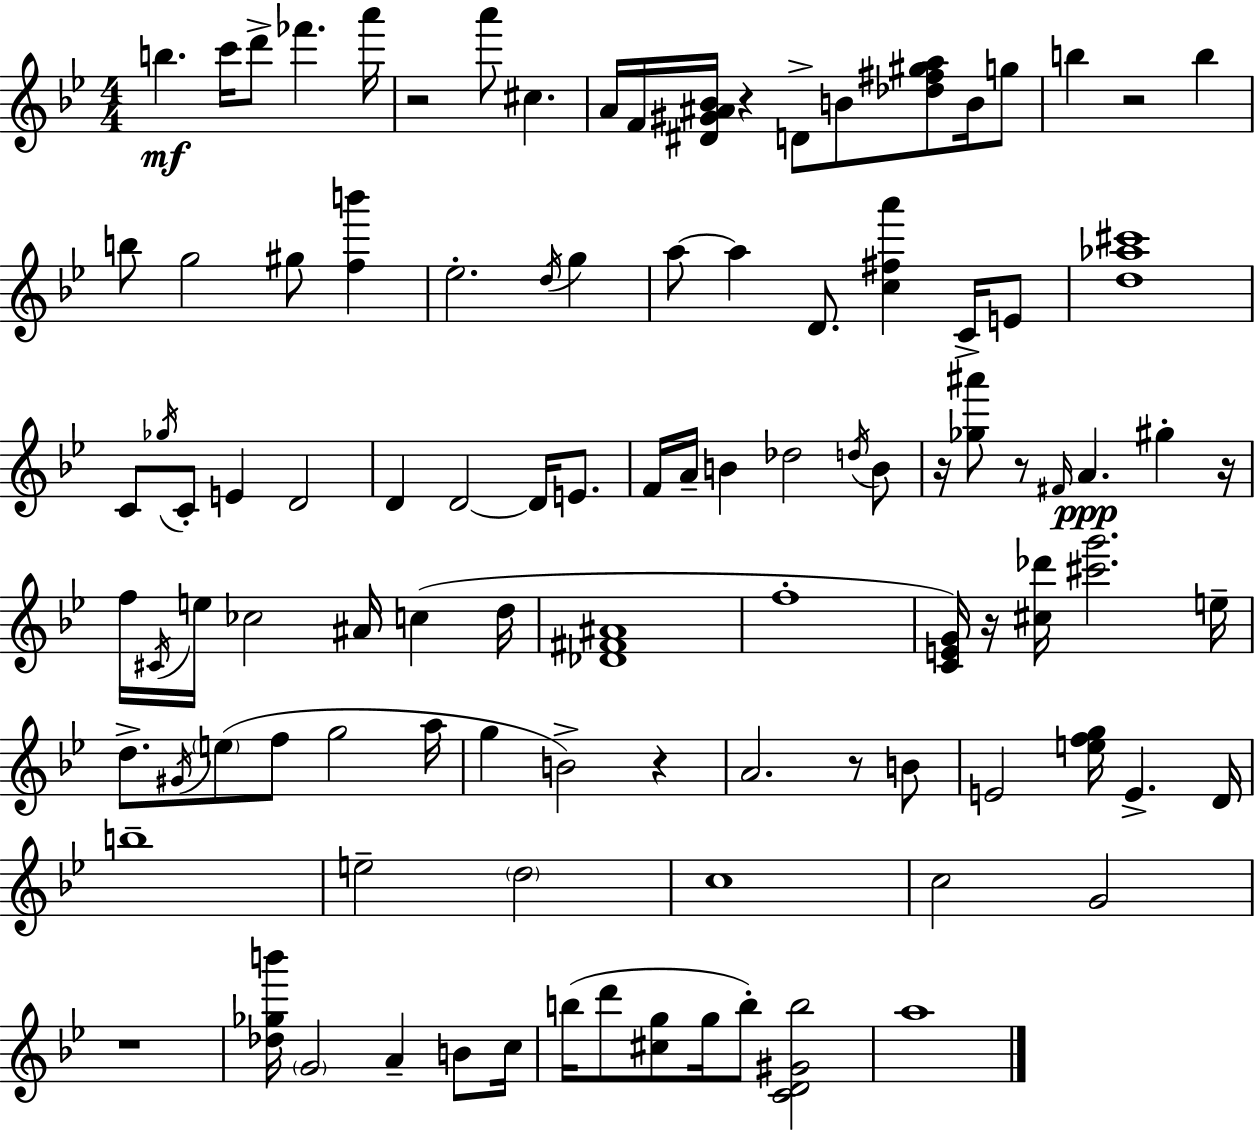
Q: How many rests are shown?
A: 10